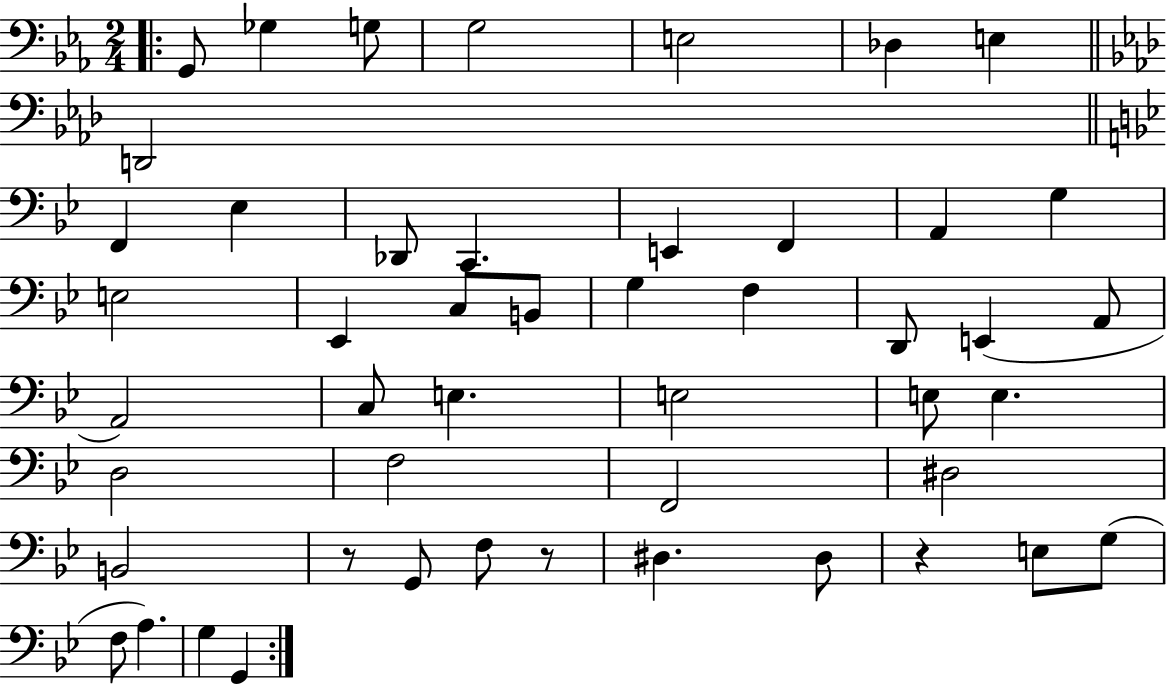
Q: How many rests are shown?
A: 3